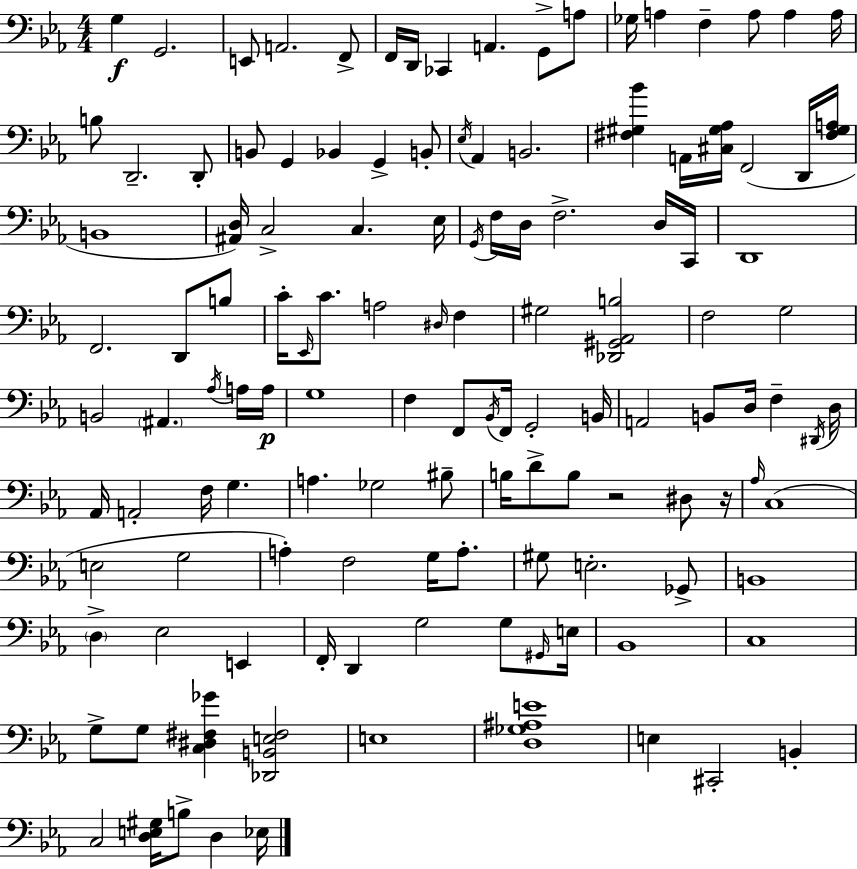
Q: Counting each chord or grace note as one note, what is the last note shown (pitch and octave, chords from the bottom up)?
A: Eb3